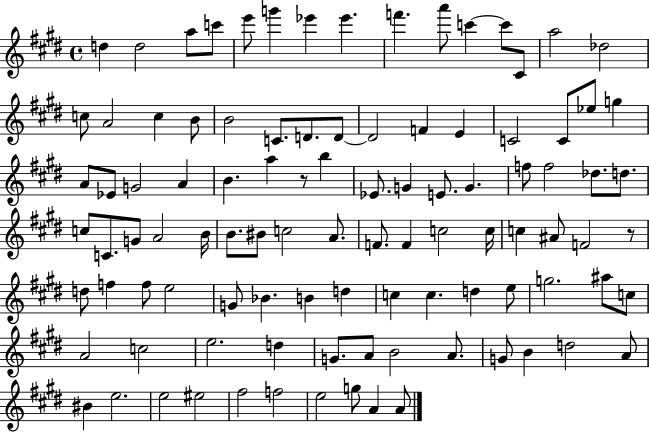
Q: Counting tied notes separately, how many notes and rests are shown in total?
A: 100